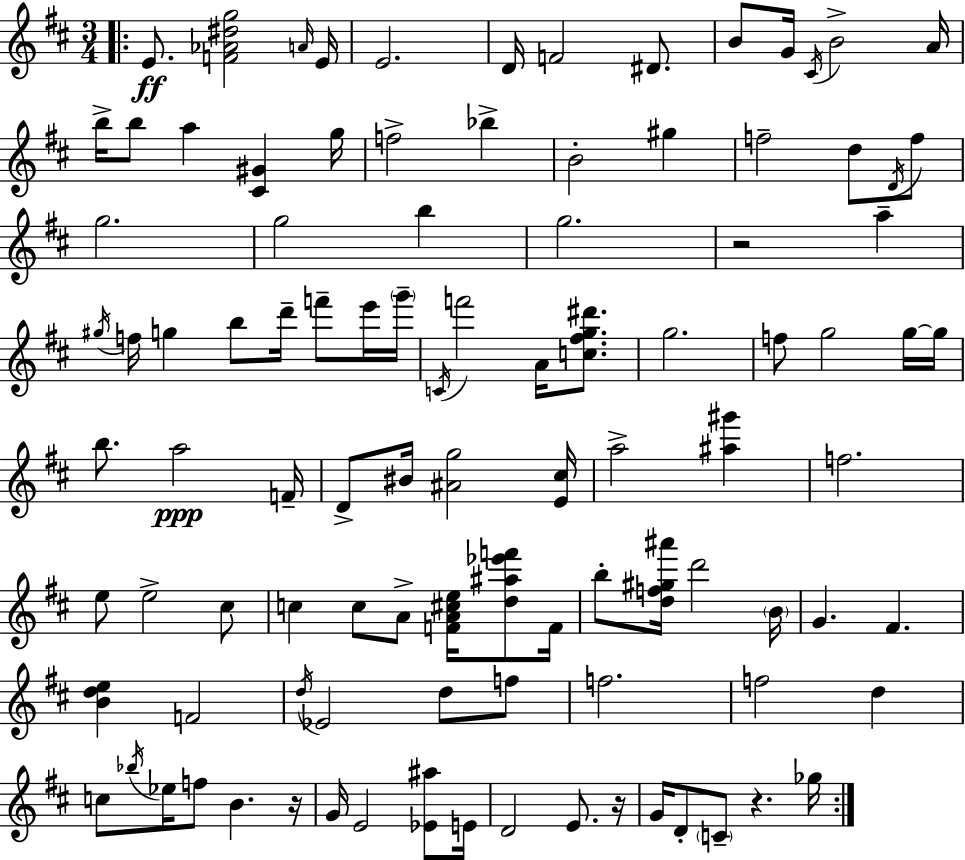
{
  \clef treble
  \numericTimeSignature
  \time 3/4
  \key d \major
  \repeat volta 2 { \bar ".|:" e'8.\ff <f' aes' dis'' g''>2 \grace { a'16 } e'16 | e'2. | d'16 f'2 dis'8. | b'8 g'16 \acciaccatura { cis'16 } b'2-> a'16 | \break b''16-> b''8 a''4 <cis' gis'>4 g''16 | f''2-> bes''4-> | b'2-. gis''4 | f''2-- d''8 \acciaccatura { d'16 } f''8 | \break g''2. | g''2 b''4 | g''2. | r2 a''4-- | \break \acciaccatura { gis''16 } f''16 g''4 b''8 d'''16-- f'''8-- e'''16 \parenthesize g'''16-- | \acciaccatura { c'16 } f'''2 a'16 <c'' fis'' g'' dis'''>8. | g''2. | f''8 g''2 g''16~ g''16 | \break b''8. a''2\ppp f'16-- | d'8-> bis'16 <ais' g''>2 <e' cis''>16 | a''2-> <ais'' gis'''>4 | f''2. | \break e''8 e''2-> cis''8 | c''4 c''8 a'8-> <f' a' cis'' e''>16 <d'' ais'' ees''' f'''>8 f'16 | b''8-. <d'' f'' gis'' ais'''>16 d'''2 \parenthesize b'16 | g'4. fis'4. | \break <b' d'' e''>4 f'2 | \acciaccatura { d''16 } ees'2 d''8 f''8 | f''2. | f''2 d''4 | \break c''8 \acciaccatura { bes''16 } ees''16 f''8 b'4. r16 | g'16 e'2 <ees' ais''>8 e'16 | d'2 e'8. r16 | g'16 d'8-. \parenthesize c'8-- r4. ges''16 | \break }
}